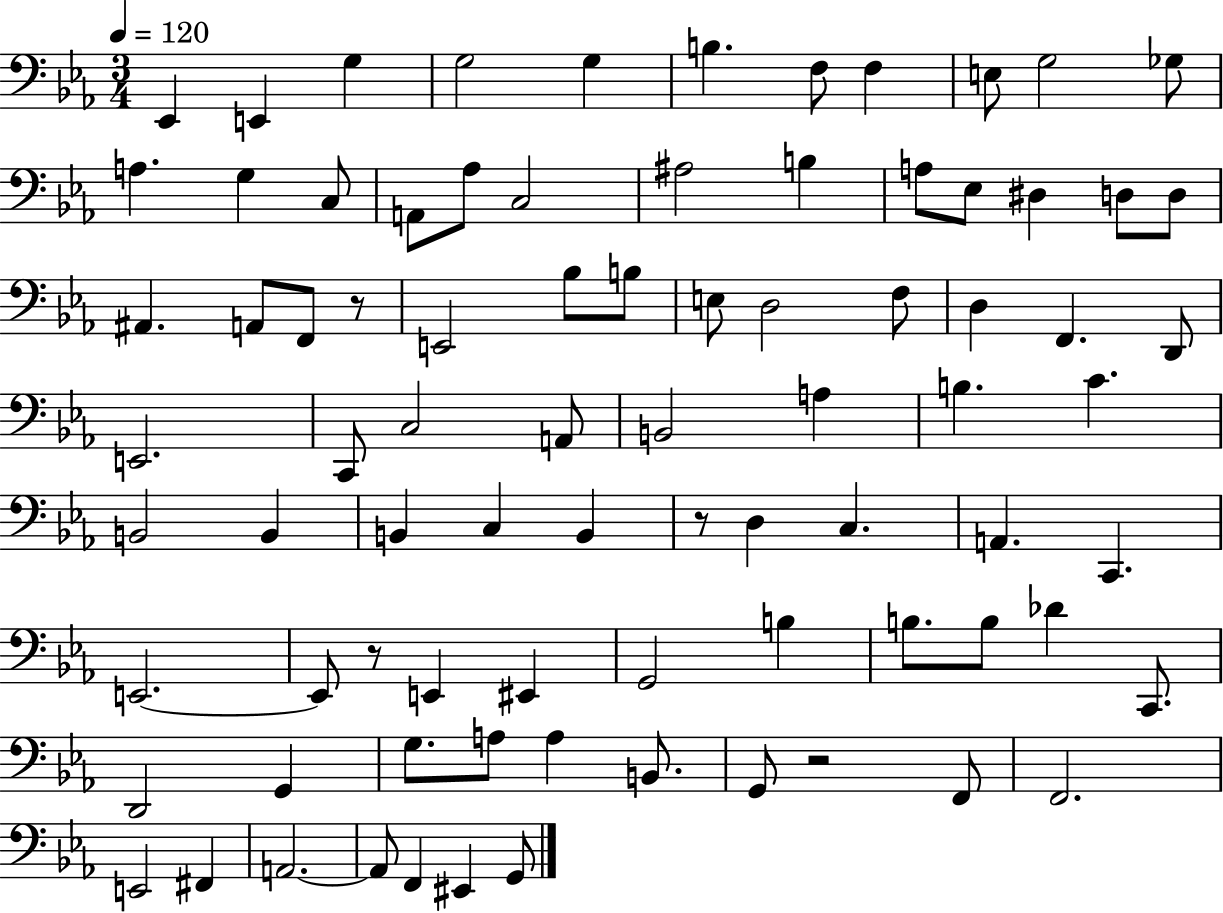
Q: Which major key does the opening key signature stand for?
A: Eb major